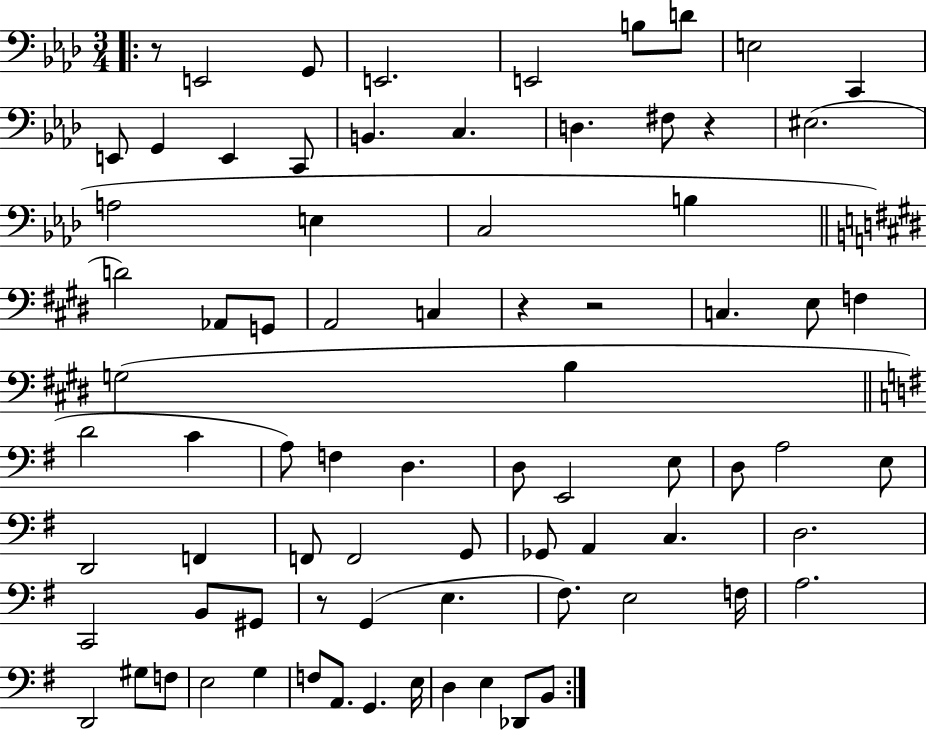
{
  \clef bass
  \numericTimeSignature
  \time 3/4
  \key aes \major
  \repeat volta 2 { \bar ".|:" r8 e,2 g,8 | e,2. | e,2 b8 d'8 | e2 c,4 | \break e,8 g,4 e,4 c,8 | b,4. c4. | d4. fis8 r4 | eis2.( | \break a2 e4 | c2 b4 | \bar "||" \break \key e \major d'2) aes,8 g,8 | a,2 c4 | r4 r2 | c4. e8 f4 | \break g2( b4 | \bar "||" \break \key g \major d'2 c'4 | a8) f4 d4. | d8 e,2 e8 | d8 a2 e8 | \break d,2 f,4 | f,8 f,2 g,8 | ges,8 a,4 c4. | d2. | \break c,2 b,8 gis,8 | r8 g,4( e4. | fis8.) e2 f16 | a2. | \break d,2 gis8 f8 | e2 g4 | f8 a,8. g,4. e16 | d4 e4 des,8 b,8 | \break }
}